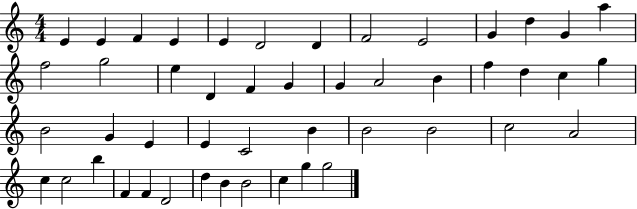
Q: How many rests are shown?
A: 0